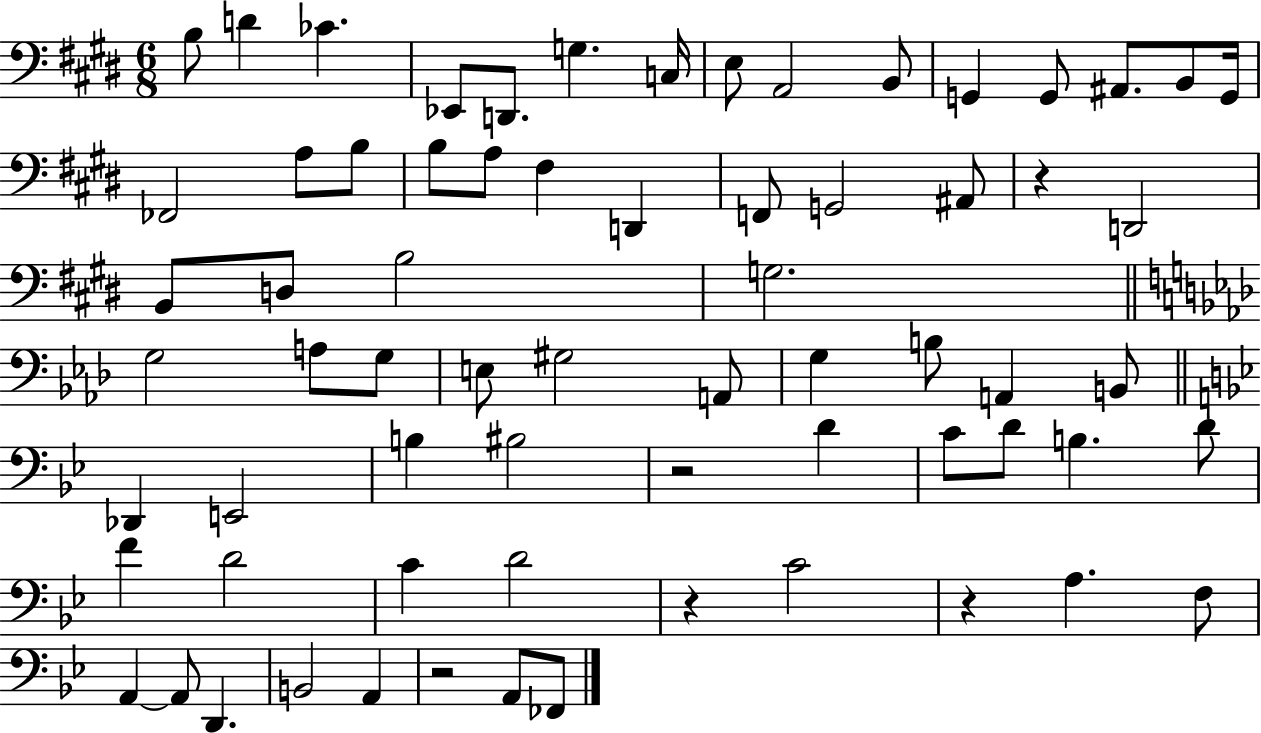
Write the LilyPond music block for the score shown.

{
  \clef bass
  \numericTimeSignature
  \time 6/8
  \key e \major
  b8 d'4 ces'4. | ees,8 d,8. g4. c16 | e8 a,2 b,8 | g,4 g,8 ais,8. b,8 g,16 | \break fes,2 a8 b8 | b8 a8 fis4 d,4 | f,8 g,2 ais,8 | r4 d,2 | \break b,8 d8 b2 | g2. | \bar "||" \break \key aes \major g2 a8 g8 | e8 gis2 a,8 | g4 b8 a,4 b,8 | \bar "||" \break \key bes \major des,4 e,2 | b4 bis2 | r2 d'4 | c'8 d'8 b4. d'8 | \break f'4 d'2 | c'4 d'2 | r4 c'2 | r4 a4. f8 | \break a,4~ a,8 d,4. | b,2 a,4 | r2 a,8 fes,8 | \bar "|."
}